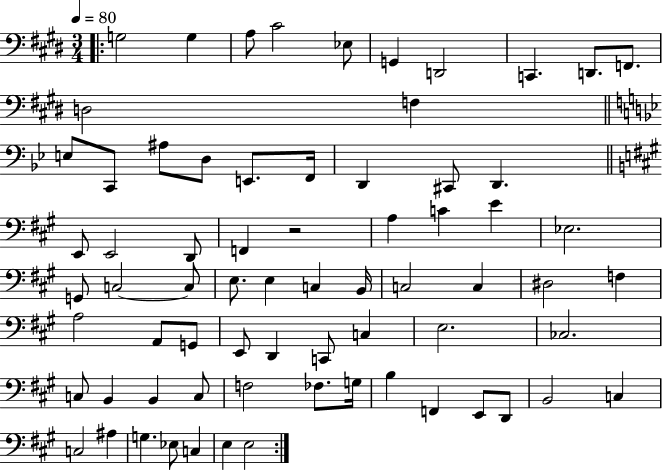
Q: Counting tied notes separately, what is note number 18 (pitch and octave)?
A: F2